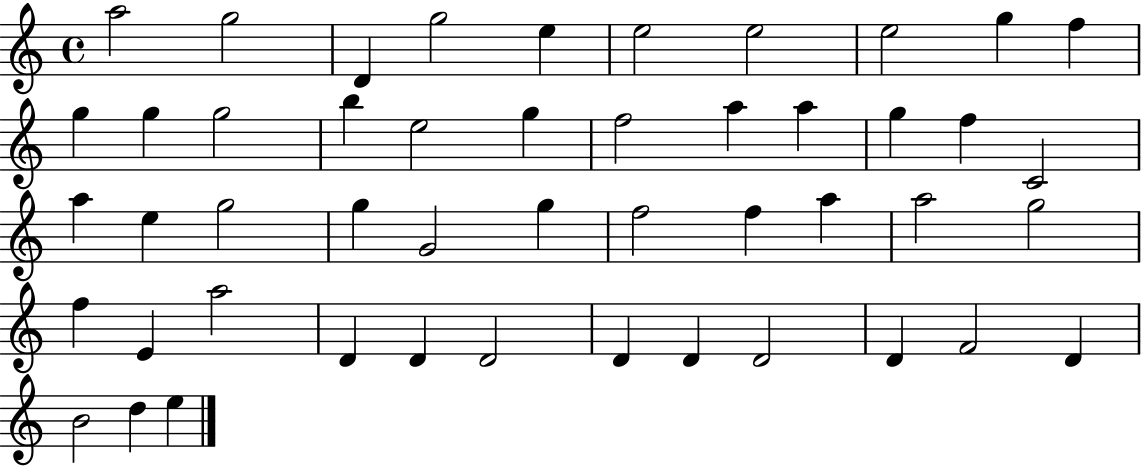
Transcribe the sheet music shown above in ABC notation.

X:1
T:
M:C
L:1/8
K:C
a4 g4 | D2 g4 e2 | e4 e4 | e4 g2 f2 |
g2 g2 g4 | b2 e4 g2 | f4 a2 a2 | g2 f2 C4 |
a2 e2 g4 | g2 G4 g2 | f4 f2 a2 | a4 g4 |
f2 E2 a4 | D2 D2 D4 | D2 D2 D4 | D2 F4 D2 |
B4 d2 e2 |]